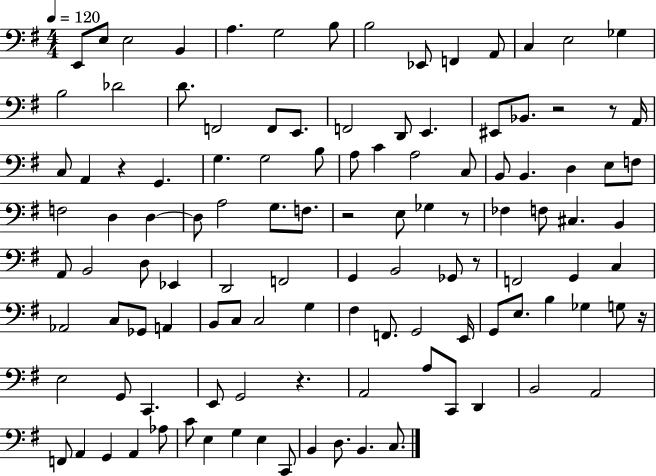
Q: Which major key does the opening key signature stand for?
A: G major